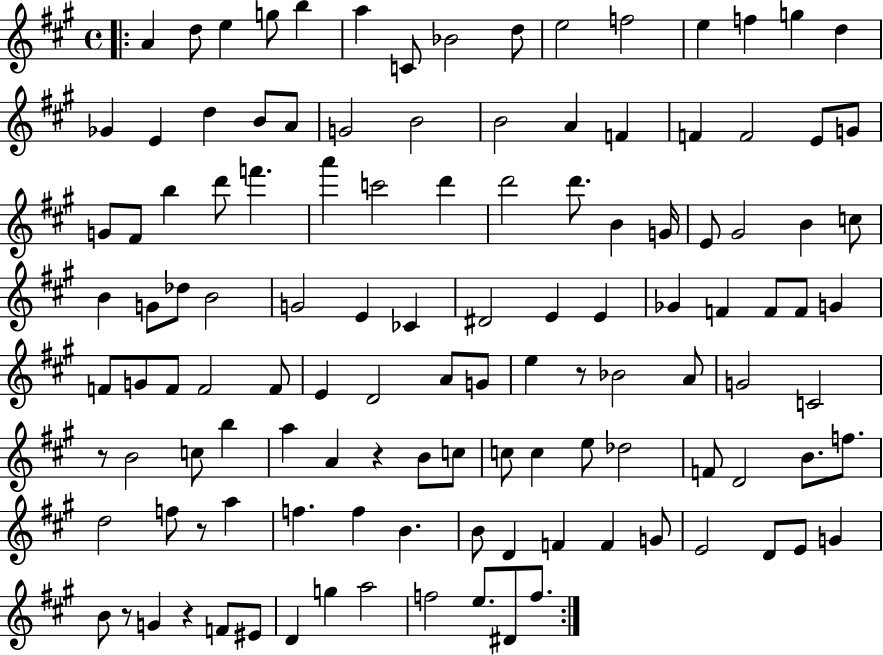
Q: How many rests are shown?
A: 6